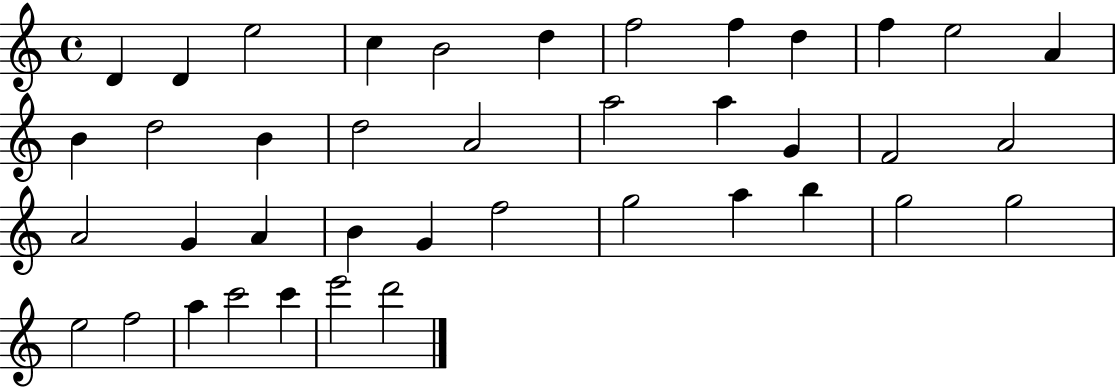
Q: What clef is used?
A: treble